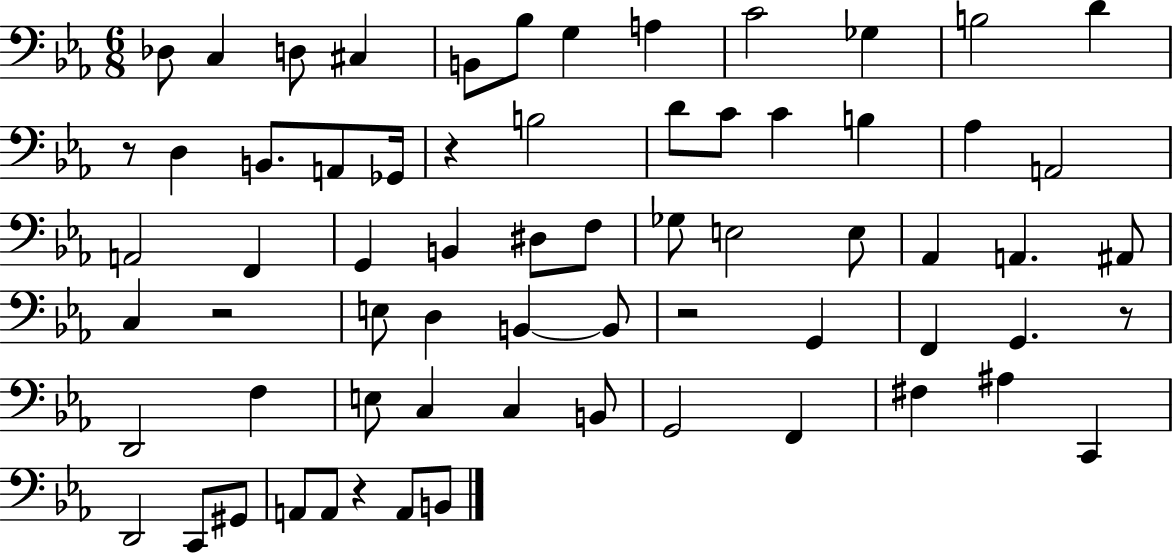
X:1
T:
M:6/8
L:1/8
K:Eb clef=bass
_D, C,2 =D, ^C,2 | =B,, _B, G,2 =A,2 | C4 _G,2 | =B,4 D2 |
z D,2 =B,,3/2 =A,, _G,,/2 | z2 =B,4 | D C C2 =B,2 | A,2 =A,,4 |
=A,,4 F,,2 | G,,2 =B,,2 ^D, F, | _G, =E,4 =E, | A,,2 =A,,3 ^A,, |
C,2 z4 | =E, D,2 =B,,2- =B,, | z4 G,,2 | F,,2 G,,3 z |
D,,4 F,2 | =E, C,2 C,2 =B,, | G,,4 F,,2 | ^F,2 ^A,2 C,,2 |
D,,4 C,, ^G,, | =A,, =A,, z2 =A,, =B,, |]